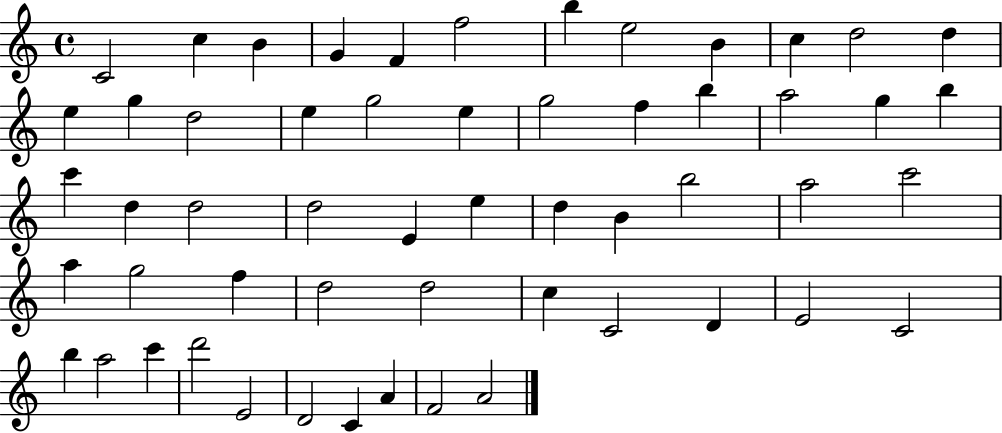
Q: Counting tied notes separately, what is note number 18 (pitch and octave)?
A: E5